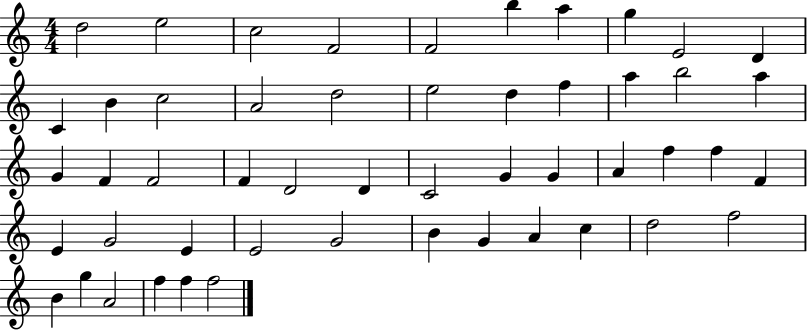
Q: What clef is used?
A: treble